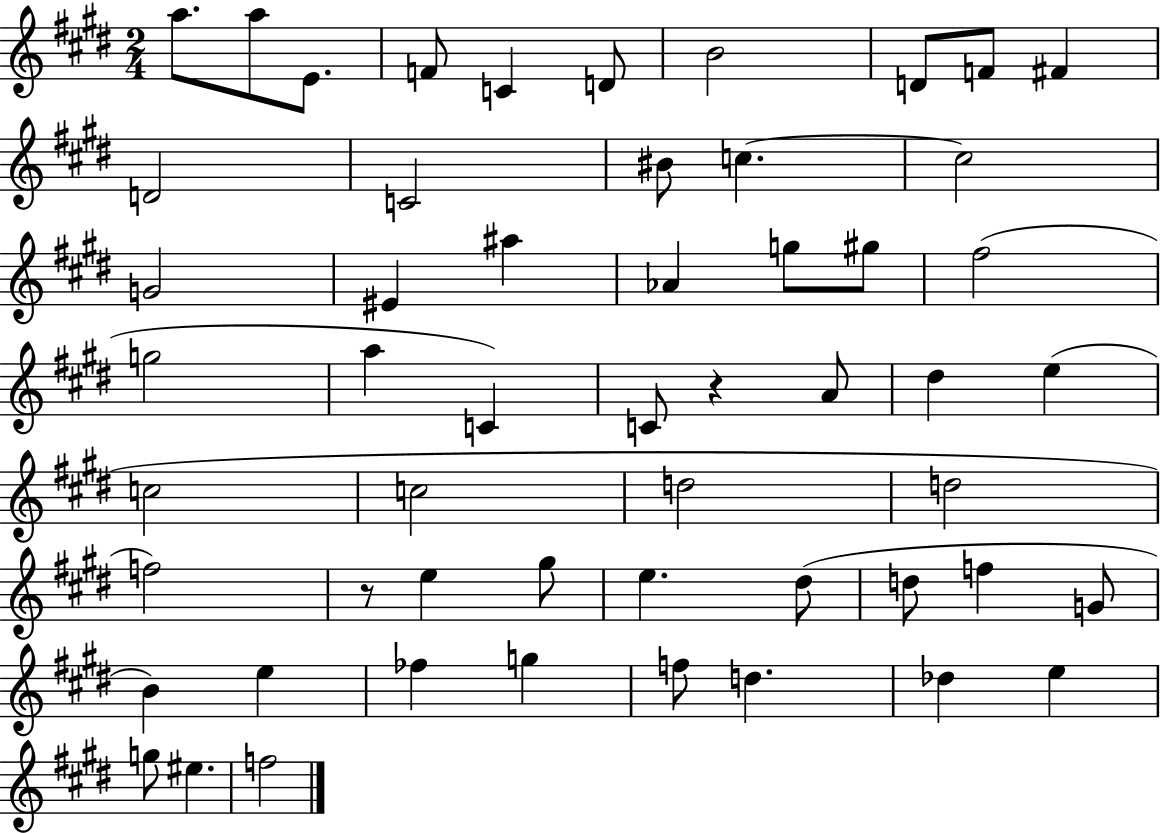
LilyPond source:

{
  \clef treble
  \numericTimeSignature
  \time 2/4
  \key e \major
  a''8. a''8 e'8. | f'8 c'4 d'8 | b'2 | d'8 f'8 fis'4 | \break d'2 | c'2 | bis'8 c''4.~ | c''2 | \break g'2 | eis'4 ais''4 | aes'4 g''8 gis''8 | fis''2( | \break g''2 | a''4 c'4) | c'8 r4 a'8 | dis''4 e''4( | \break c''2 | c''2 | d''2 | d''2 | \break f''2) | r8 e''4 gis''8 | e''4. dis''8( | d''8 f''4 g'8 | \break b'4) e''4 | fes''4 g''4 | f''8 d''4. | des''4 e''4 | \break g''8 eis''4. | f''2 | \bar "|."
}